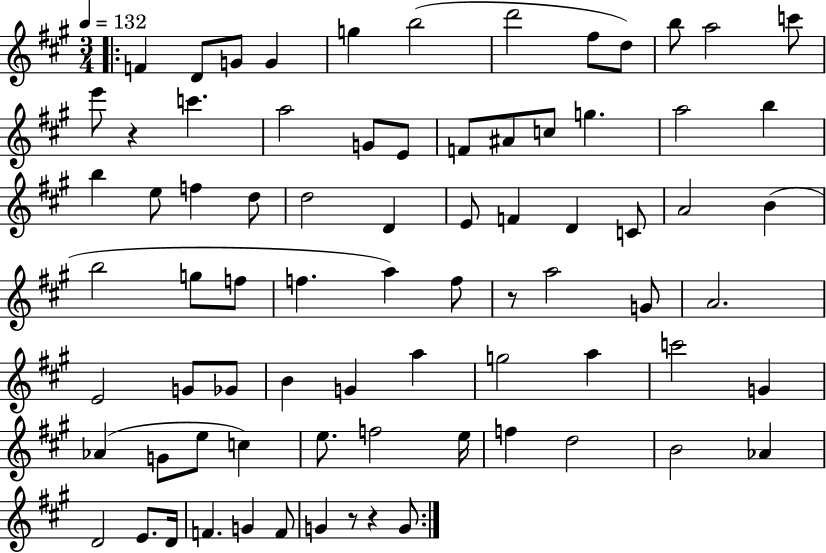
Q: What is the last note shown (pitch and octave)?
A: G4